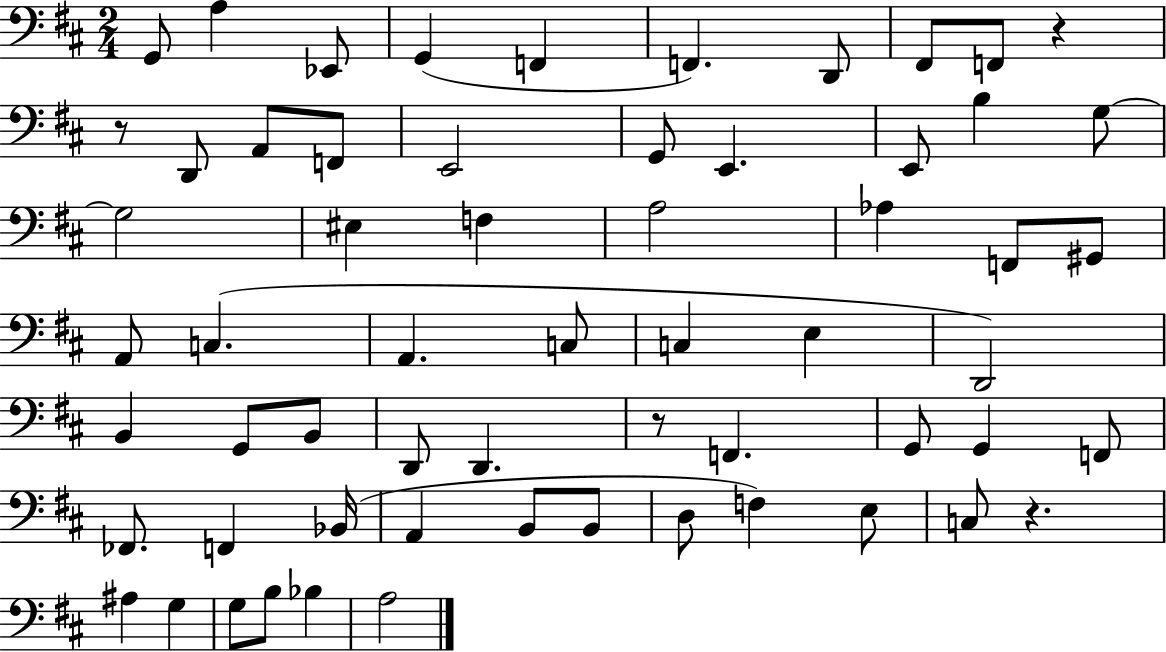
{
  \clef bass
  \numericTimeSignature
  \time 2/4
  \key d \major
  g,8 a4 ees,8 | g,4( f,4 | f,4.) d,8 | fis,8 f,8 r4 | \break r8 d,8 a,8 f,8 | e,2 | g,8 e,4. | e,8 b4 g8~ | \break g2 | eis4 f4 | a2 | aes4 f,8 gis,8 | \break a,8 c4.( | a,4. c8 | c4 e4 | d,2) | \break b,4 g,8 b,8 | d,8 d,4. | r8 f,4. | g,8 g,4 f,8 | \break fes,8. f,4 bes,16( | a,4 b,8 b,8 | d8 f4) e8 | c8 r4. | \break ais4 g4 | g8 b8 bes4 | a2 | \bar "|."
}